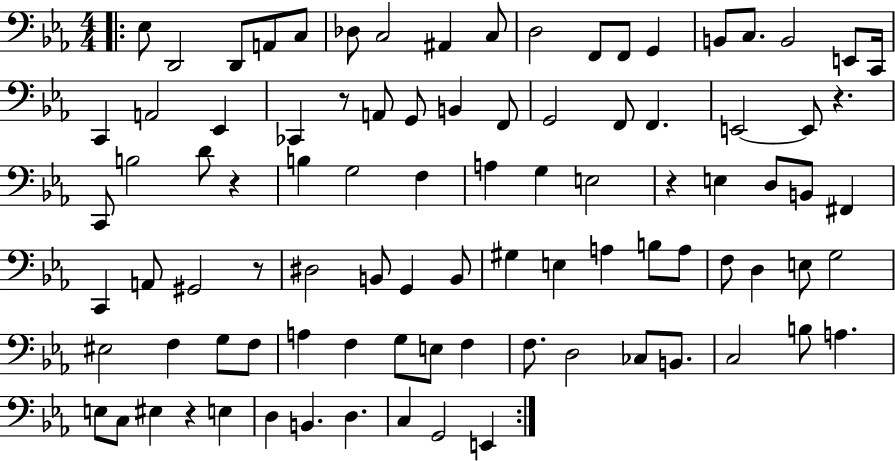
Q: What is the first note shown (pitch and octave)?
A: Eb3